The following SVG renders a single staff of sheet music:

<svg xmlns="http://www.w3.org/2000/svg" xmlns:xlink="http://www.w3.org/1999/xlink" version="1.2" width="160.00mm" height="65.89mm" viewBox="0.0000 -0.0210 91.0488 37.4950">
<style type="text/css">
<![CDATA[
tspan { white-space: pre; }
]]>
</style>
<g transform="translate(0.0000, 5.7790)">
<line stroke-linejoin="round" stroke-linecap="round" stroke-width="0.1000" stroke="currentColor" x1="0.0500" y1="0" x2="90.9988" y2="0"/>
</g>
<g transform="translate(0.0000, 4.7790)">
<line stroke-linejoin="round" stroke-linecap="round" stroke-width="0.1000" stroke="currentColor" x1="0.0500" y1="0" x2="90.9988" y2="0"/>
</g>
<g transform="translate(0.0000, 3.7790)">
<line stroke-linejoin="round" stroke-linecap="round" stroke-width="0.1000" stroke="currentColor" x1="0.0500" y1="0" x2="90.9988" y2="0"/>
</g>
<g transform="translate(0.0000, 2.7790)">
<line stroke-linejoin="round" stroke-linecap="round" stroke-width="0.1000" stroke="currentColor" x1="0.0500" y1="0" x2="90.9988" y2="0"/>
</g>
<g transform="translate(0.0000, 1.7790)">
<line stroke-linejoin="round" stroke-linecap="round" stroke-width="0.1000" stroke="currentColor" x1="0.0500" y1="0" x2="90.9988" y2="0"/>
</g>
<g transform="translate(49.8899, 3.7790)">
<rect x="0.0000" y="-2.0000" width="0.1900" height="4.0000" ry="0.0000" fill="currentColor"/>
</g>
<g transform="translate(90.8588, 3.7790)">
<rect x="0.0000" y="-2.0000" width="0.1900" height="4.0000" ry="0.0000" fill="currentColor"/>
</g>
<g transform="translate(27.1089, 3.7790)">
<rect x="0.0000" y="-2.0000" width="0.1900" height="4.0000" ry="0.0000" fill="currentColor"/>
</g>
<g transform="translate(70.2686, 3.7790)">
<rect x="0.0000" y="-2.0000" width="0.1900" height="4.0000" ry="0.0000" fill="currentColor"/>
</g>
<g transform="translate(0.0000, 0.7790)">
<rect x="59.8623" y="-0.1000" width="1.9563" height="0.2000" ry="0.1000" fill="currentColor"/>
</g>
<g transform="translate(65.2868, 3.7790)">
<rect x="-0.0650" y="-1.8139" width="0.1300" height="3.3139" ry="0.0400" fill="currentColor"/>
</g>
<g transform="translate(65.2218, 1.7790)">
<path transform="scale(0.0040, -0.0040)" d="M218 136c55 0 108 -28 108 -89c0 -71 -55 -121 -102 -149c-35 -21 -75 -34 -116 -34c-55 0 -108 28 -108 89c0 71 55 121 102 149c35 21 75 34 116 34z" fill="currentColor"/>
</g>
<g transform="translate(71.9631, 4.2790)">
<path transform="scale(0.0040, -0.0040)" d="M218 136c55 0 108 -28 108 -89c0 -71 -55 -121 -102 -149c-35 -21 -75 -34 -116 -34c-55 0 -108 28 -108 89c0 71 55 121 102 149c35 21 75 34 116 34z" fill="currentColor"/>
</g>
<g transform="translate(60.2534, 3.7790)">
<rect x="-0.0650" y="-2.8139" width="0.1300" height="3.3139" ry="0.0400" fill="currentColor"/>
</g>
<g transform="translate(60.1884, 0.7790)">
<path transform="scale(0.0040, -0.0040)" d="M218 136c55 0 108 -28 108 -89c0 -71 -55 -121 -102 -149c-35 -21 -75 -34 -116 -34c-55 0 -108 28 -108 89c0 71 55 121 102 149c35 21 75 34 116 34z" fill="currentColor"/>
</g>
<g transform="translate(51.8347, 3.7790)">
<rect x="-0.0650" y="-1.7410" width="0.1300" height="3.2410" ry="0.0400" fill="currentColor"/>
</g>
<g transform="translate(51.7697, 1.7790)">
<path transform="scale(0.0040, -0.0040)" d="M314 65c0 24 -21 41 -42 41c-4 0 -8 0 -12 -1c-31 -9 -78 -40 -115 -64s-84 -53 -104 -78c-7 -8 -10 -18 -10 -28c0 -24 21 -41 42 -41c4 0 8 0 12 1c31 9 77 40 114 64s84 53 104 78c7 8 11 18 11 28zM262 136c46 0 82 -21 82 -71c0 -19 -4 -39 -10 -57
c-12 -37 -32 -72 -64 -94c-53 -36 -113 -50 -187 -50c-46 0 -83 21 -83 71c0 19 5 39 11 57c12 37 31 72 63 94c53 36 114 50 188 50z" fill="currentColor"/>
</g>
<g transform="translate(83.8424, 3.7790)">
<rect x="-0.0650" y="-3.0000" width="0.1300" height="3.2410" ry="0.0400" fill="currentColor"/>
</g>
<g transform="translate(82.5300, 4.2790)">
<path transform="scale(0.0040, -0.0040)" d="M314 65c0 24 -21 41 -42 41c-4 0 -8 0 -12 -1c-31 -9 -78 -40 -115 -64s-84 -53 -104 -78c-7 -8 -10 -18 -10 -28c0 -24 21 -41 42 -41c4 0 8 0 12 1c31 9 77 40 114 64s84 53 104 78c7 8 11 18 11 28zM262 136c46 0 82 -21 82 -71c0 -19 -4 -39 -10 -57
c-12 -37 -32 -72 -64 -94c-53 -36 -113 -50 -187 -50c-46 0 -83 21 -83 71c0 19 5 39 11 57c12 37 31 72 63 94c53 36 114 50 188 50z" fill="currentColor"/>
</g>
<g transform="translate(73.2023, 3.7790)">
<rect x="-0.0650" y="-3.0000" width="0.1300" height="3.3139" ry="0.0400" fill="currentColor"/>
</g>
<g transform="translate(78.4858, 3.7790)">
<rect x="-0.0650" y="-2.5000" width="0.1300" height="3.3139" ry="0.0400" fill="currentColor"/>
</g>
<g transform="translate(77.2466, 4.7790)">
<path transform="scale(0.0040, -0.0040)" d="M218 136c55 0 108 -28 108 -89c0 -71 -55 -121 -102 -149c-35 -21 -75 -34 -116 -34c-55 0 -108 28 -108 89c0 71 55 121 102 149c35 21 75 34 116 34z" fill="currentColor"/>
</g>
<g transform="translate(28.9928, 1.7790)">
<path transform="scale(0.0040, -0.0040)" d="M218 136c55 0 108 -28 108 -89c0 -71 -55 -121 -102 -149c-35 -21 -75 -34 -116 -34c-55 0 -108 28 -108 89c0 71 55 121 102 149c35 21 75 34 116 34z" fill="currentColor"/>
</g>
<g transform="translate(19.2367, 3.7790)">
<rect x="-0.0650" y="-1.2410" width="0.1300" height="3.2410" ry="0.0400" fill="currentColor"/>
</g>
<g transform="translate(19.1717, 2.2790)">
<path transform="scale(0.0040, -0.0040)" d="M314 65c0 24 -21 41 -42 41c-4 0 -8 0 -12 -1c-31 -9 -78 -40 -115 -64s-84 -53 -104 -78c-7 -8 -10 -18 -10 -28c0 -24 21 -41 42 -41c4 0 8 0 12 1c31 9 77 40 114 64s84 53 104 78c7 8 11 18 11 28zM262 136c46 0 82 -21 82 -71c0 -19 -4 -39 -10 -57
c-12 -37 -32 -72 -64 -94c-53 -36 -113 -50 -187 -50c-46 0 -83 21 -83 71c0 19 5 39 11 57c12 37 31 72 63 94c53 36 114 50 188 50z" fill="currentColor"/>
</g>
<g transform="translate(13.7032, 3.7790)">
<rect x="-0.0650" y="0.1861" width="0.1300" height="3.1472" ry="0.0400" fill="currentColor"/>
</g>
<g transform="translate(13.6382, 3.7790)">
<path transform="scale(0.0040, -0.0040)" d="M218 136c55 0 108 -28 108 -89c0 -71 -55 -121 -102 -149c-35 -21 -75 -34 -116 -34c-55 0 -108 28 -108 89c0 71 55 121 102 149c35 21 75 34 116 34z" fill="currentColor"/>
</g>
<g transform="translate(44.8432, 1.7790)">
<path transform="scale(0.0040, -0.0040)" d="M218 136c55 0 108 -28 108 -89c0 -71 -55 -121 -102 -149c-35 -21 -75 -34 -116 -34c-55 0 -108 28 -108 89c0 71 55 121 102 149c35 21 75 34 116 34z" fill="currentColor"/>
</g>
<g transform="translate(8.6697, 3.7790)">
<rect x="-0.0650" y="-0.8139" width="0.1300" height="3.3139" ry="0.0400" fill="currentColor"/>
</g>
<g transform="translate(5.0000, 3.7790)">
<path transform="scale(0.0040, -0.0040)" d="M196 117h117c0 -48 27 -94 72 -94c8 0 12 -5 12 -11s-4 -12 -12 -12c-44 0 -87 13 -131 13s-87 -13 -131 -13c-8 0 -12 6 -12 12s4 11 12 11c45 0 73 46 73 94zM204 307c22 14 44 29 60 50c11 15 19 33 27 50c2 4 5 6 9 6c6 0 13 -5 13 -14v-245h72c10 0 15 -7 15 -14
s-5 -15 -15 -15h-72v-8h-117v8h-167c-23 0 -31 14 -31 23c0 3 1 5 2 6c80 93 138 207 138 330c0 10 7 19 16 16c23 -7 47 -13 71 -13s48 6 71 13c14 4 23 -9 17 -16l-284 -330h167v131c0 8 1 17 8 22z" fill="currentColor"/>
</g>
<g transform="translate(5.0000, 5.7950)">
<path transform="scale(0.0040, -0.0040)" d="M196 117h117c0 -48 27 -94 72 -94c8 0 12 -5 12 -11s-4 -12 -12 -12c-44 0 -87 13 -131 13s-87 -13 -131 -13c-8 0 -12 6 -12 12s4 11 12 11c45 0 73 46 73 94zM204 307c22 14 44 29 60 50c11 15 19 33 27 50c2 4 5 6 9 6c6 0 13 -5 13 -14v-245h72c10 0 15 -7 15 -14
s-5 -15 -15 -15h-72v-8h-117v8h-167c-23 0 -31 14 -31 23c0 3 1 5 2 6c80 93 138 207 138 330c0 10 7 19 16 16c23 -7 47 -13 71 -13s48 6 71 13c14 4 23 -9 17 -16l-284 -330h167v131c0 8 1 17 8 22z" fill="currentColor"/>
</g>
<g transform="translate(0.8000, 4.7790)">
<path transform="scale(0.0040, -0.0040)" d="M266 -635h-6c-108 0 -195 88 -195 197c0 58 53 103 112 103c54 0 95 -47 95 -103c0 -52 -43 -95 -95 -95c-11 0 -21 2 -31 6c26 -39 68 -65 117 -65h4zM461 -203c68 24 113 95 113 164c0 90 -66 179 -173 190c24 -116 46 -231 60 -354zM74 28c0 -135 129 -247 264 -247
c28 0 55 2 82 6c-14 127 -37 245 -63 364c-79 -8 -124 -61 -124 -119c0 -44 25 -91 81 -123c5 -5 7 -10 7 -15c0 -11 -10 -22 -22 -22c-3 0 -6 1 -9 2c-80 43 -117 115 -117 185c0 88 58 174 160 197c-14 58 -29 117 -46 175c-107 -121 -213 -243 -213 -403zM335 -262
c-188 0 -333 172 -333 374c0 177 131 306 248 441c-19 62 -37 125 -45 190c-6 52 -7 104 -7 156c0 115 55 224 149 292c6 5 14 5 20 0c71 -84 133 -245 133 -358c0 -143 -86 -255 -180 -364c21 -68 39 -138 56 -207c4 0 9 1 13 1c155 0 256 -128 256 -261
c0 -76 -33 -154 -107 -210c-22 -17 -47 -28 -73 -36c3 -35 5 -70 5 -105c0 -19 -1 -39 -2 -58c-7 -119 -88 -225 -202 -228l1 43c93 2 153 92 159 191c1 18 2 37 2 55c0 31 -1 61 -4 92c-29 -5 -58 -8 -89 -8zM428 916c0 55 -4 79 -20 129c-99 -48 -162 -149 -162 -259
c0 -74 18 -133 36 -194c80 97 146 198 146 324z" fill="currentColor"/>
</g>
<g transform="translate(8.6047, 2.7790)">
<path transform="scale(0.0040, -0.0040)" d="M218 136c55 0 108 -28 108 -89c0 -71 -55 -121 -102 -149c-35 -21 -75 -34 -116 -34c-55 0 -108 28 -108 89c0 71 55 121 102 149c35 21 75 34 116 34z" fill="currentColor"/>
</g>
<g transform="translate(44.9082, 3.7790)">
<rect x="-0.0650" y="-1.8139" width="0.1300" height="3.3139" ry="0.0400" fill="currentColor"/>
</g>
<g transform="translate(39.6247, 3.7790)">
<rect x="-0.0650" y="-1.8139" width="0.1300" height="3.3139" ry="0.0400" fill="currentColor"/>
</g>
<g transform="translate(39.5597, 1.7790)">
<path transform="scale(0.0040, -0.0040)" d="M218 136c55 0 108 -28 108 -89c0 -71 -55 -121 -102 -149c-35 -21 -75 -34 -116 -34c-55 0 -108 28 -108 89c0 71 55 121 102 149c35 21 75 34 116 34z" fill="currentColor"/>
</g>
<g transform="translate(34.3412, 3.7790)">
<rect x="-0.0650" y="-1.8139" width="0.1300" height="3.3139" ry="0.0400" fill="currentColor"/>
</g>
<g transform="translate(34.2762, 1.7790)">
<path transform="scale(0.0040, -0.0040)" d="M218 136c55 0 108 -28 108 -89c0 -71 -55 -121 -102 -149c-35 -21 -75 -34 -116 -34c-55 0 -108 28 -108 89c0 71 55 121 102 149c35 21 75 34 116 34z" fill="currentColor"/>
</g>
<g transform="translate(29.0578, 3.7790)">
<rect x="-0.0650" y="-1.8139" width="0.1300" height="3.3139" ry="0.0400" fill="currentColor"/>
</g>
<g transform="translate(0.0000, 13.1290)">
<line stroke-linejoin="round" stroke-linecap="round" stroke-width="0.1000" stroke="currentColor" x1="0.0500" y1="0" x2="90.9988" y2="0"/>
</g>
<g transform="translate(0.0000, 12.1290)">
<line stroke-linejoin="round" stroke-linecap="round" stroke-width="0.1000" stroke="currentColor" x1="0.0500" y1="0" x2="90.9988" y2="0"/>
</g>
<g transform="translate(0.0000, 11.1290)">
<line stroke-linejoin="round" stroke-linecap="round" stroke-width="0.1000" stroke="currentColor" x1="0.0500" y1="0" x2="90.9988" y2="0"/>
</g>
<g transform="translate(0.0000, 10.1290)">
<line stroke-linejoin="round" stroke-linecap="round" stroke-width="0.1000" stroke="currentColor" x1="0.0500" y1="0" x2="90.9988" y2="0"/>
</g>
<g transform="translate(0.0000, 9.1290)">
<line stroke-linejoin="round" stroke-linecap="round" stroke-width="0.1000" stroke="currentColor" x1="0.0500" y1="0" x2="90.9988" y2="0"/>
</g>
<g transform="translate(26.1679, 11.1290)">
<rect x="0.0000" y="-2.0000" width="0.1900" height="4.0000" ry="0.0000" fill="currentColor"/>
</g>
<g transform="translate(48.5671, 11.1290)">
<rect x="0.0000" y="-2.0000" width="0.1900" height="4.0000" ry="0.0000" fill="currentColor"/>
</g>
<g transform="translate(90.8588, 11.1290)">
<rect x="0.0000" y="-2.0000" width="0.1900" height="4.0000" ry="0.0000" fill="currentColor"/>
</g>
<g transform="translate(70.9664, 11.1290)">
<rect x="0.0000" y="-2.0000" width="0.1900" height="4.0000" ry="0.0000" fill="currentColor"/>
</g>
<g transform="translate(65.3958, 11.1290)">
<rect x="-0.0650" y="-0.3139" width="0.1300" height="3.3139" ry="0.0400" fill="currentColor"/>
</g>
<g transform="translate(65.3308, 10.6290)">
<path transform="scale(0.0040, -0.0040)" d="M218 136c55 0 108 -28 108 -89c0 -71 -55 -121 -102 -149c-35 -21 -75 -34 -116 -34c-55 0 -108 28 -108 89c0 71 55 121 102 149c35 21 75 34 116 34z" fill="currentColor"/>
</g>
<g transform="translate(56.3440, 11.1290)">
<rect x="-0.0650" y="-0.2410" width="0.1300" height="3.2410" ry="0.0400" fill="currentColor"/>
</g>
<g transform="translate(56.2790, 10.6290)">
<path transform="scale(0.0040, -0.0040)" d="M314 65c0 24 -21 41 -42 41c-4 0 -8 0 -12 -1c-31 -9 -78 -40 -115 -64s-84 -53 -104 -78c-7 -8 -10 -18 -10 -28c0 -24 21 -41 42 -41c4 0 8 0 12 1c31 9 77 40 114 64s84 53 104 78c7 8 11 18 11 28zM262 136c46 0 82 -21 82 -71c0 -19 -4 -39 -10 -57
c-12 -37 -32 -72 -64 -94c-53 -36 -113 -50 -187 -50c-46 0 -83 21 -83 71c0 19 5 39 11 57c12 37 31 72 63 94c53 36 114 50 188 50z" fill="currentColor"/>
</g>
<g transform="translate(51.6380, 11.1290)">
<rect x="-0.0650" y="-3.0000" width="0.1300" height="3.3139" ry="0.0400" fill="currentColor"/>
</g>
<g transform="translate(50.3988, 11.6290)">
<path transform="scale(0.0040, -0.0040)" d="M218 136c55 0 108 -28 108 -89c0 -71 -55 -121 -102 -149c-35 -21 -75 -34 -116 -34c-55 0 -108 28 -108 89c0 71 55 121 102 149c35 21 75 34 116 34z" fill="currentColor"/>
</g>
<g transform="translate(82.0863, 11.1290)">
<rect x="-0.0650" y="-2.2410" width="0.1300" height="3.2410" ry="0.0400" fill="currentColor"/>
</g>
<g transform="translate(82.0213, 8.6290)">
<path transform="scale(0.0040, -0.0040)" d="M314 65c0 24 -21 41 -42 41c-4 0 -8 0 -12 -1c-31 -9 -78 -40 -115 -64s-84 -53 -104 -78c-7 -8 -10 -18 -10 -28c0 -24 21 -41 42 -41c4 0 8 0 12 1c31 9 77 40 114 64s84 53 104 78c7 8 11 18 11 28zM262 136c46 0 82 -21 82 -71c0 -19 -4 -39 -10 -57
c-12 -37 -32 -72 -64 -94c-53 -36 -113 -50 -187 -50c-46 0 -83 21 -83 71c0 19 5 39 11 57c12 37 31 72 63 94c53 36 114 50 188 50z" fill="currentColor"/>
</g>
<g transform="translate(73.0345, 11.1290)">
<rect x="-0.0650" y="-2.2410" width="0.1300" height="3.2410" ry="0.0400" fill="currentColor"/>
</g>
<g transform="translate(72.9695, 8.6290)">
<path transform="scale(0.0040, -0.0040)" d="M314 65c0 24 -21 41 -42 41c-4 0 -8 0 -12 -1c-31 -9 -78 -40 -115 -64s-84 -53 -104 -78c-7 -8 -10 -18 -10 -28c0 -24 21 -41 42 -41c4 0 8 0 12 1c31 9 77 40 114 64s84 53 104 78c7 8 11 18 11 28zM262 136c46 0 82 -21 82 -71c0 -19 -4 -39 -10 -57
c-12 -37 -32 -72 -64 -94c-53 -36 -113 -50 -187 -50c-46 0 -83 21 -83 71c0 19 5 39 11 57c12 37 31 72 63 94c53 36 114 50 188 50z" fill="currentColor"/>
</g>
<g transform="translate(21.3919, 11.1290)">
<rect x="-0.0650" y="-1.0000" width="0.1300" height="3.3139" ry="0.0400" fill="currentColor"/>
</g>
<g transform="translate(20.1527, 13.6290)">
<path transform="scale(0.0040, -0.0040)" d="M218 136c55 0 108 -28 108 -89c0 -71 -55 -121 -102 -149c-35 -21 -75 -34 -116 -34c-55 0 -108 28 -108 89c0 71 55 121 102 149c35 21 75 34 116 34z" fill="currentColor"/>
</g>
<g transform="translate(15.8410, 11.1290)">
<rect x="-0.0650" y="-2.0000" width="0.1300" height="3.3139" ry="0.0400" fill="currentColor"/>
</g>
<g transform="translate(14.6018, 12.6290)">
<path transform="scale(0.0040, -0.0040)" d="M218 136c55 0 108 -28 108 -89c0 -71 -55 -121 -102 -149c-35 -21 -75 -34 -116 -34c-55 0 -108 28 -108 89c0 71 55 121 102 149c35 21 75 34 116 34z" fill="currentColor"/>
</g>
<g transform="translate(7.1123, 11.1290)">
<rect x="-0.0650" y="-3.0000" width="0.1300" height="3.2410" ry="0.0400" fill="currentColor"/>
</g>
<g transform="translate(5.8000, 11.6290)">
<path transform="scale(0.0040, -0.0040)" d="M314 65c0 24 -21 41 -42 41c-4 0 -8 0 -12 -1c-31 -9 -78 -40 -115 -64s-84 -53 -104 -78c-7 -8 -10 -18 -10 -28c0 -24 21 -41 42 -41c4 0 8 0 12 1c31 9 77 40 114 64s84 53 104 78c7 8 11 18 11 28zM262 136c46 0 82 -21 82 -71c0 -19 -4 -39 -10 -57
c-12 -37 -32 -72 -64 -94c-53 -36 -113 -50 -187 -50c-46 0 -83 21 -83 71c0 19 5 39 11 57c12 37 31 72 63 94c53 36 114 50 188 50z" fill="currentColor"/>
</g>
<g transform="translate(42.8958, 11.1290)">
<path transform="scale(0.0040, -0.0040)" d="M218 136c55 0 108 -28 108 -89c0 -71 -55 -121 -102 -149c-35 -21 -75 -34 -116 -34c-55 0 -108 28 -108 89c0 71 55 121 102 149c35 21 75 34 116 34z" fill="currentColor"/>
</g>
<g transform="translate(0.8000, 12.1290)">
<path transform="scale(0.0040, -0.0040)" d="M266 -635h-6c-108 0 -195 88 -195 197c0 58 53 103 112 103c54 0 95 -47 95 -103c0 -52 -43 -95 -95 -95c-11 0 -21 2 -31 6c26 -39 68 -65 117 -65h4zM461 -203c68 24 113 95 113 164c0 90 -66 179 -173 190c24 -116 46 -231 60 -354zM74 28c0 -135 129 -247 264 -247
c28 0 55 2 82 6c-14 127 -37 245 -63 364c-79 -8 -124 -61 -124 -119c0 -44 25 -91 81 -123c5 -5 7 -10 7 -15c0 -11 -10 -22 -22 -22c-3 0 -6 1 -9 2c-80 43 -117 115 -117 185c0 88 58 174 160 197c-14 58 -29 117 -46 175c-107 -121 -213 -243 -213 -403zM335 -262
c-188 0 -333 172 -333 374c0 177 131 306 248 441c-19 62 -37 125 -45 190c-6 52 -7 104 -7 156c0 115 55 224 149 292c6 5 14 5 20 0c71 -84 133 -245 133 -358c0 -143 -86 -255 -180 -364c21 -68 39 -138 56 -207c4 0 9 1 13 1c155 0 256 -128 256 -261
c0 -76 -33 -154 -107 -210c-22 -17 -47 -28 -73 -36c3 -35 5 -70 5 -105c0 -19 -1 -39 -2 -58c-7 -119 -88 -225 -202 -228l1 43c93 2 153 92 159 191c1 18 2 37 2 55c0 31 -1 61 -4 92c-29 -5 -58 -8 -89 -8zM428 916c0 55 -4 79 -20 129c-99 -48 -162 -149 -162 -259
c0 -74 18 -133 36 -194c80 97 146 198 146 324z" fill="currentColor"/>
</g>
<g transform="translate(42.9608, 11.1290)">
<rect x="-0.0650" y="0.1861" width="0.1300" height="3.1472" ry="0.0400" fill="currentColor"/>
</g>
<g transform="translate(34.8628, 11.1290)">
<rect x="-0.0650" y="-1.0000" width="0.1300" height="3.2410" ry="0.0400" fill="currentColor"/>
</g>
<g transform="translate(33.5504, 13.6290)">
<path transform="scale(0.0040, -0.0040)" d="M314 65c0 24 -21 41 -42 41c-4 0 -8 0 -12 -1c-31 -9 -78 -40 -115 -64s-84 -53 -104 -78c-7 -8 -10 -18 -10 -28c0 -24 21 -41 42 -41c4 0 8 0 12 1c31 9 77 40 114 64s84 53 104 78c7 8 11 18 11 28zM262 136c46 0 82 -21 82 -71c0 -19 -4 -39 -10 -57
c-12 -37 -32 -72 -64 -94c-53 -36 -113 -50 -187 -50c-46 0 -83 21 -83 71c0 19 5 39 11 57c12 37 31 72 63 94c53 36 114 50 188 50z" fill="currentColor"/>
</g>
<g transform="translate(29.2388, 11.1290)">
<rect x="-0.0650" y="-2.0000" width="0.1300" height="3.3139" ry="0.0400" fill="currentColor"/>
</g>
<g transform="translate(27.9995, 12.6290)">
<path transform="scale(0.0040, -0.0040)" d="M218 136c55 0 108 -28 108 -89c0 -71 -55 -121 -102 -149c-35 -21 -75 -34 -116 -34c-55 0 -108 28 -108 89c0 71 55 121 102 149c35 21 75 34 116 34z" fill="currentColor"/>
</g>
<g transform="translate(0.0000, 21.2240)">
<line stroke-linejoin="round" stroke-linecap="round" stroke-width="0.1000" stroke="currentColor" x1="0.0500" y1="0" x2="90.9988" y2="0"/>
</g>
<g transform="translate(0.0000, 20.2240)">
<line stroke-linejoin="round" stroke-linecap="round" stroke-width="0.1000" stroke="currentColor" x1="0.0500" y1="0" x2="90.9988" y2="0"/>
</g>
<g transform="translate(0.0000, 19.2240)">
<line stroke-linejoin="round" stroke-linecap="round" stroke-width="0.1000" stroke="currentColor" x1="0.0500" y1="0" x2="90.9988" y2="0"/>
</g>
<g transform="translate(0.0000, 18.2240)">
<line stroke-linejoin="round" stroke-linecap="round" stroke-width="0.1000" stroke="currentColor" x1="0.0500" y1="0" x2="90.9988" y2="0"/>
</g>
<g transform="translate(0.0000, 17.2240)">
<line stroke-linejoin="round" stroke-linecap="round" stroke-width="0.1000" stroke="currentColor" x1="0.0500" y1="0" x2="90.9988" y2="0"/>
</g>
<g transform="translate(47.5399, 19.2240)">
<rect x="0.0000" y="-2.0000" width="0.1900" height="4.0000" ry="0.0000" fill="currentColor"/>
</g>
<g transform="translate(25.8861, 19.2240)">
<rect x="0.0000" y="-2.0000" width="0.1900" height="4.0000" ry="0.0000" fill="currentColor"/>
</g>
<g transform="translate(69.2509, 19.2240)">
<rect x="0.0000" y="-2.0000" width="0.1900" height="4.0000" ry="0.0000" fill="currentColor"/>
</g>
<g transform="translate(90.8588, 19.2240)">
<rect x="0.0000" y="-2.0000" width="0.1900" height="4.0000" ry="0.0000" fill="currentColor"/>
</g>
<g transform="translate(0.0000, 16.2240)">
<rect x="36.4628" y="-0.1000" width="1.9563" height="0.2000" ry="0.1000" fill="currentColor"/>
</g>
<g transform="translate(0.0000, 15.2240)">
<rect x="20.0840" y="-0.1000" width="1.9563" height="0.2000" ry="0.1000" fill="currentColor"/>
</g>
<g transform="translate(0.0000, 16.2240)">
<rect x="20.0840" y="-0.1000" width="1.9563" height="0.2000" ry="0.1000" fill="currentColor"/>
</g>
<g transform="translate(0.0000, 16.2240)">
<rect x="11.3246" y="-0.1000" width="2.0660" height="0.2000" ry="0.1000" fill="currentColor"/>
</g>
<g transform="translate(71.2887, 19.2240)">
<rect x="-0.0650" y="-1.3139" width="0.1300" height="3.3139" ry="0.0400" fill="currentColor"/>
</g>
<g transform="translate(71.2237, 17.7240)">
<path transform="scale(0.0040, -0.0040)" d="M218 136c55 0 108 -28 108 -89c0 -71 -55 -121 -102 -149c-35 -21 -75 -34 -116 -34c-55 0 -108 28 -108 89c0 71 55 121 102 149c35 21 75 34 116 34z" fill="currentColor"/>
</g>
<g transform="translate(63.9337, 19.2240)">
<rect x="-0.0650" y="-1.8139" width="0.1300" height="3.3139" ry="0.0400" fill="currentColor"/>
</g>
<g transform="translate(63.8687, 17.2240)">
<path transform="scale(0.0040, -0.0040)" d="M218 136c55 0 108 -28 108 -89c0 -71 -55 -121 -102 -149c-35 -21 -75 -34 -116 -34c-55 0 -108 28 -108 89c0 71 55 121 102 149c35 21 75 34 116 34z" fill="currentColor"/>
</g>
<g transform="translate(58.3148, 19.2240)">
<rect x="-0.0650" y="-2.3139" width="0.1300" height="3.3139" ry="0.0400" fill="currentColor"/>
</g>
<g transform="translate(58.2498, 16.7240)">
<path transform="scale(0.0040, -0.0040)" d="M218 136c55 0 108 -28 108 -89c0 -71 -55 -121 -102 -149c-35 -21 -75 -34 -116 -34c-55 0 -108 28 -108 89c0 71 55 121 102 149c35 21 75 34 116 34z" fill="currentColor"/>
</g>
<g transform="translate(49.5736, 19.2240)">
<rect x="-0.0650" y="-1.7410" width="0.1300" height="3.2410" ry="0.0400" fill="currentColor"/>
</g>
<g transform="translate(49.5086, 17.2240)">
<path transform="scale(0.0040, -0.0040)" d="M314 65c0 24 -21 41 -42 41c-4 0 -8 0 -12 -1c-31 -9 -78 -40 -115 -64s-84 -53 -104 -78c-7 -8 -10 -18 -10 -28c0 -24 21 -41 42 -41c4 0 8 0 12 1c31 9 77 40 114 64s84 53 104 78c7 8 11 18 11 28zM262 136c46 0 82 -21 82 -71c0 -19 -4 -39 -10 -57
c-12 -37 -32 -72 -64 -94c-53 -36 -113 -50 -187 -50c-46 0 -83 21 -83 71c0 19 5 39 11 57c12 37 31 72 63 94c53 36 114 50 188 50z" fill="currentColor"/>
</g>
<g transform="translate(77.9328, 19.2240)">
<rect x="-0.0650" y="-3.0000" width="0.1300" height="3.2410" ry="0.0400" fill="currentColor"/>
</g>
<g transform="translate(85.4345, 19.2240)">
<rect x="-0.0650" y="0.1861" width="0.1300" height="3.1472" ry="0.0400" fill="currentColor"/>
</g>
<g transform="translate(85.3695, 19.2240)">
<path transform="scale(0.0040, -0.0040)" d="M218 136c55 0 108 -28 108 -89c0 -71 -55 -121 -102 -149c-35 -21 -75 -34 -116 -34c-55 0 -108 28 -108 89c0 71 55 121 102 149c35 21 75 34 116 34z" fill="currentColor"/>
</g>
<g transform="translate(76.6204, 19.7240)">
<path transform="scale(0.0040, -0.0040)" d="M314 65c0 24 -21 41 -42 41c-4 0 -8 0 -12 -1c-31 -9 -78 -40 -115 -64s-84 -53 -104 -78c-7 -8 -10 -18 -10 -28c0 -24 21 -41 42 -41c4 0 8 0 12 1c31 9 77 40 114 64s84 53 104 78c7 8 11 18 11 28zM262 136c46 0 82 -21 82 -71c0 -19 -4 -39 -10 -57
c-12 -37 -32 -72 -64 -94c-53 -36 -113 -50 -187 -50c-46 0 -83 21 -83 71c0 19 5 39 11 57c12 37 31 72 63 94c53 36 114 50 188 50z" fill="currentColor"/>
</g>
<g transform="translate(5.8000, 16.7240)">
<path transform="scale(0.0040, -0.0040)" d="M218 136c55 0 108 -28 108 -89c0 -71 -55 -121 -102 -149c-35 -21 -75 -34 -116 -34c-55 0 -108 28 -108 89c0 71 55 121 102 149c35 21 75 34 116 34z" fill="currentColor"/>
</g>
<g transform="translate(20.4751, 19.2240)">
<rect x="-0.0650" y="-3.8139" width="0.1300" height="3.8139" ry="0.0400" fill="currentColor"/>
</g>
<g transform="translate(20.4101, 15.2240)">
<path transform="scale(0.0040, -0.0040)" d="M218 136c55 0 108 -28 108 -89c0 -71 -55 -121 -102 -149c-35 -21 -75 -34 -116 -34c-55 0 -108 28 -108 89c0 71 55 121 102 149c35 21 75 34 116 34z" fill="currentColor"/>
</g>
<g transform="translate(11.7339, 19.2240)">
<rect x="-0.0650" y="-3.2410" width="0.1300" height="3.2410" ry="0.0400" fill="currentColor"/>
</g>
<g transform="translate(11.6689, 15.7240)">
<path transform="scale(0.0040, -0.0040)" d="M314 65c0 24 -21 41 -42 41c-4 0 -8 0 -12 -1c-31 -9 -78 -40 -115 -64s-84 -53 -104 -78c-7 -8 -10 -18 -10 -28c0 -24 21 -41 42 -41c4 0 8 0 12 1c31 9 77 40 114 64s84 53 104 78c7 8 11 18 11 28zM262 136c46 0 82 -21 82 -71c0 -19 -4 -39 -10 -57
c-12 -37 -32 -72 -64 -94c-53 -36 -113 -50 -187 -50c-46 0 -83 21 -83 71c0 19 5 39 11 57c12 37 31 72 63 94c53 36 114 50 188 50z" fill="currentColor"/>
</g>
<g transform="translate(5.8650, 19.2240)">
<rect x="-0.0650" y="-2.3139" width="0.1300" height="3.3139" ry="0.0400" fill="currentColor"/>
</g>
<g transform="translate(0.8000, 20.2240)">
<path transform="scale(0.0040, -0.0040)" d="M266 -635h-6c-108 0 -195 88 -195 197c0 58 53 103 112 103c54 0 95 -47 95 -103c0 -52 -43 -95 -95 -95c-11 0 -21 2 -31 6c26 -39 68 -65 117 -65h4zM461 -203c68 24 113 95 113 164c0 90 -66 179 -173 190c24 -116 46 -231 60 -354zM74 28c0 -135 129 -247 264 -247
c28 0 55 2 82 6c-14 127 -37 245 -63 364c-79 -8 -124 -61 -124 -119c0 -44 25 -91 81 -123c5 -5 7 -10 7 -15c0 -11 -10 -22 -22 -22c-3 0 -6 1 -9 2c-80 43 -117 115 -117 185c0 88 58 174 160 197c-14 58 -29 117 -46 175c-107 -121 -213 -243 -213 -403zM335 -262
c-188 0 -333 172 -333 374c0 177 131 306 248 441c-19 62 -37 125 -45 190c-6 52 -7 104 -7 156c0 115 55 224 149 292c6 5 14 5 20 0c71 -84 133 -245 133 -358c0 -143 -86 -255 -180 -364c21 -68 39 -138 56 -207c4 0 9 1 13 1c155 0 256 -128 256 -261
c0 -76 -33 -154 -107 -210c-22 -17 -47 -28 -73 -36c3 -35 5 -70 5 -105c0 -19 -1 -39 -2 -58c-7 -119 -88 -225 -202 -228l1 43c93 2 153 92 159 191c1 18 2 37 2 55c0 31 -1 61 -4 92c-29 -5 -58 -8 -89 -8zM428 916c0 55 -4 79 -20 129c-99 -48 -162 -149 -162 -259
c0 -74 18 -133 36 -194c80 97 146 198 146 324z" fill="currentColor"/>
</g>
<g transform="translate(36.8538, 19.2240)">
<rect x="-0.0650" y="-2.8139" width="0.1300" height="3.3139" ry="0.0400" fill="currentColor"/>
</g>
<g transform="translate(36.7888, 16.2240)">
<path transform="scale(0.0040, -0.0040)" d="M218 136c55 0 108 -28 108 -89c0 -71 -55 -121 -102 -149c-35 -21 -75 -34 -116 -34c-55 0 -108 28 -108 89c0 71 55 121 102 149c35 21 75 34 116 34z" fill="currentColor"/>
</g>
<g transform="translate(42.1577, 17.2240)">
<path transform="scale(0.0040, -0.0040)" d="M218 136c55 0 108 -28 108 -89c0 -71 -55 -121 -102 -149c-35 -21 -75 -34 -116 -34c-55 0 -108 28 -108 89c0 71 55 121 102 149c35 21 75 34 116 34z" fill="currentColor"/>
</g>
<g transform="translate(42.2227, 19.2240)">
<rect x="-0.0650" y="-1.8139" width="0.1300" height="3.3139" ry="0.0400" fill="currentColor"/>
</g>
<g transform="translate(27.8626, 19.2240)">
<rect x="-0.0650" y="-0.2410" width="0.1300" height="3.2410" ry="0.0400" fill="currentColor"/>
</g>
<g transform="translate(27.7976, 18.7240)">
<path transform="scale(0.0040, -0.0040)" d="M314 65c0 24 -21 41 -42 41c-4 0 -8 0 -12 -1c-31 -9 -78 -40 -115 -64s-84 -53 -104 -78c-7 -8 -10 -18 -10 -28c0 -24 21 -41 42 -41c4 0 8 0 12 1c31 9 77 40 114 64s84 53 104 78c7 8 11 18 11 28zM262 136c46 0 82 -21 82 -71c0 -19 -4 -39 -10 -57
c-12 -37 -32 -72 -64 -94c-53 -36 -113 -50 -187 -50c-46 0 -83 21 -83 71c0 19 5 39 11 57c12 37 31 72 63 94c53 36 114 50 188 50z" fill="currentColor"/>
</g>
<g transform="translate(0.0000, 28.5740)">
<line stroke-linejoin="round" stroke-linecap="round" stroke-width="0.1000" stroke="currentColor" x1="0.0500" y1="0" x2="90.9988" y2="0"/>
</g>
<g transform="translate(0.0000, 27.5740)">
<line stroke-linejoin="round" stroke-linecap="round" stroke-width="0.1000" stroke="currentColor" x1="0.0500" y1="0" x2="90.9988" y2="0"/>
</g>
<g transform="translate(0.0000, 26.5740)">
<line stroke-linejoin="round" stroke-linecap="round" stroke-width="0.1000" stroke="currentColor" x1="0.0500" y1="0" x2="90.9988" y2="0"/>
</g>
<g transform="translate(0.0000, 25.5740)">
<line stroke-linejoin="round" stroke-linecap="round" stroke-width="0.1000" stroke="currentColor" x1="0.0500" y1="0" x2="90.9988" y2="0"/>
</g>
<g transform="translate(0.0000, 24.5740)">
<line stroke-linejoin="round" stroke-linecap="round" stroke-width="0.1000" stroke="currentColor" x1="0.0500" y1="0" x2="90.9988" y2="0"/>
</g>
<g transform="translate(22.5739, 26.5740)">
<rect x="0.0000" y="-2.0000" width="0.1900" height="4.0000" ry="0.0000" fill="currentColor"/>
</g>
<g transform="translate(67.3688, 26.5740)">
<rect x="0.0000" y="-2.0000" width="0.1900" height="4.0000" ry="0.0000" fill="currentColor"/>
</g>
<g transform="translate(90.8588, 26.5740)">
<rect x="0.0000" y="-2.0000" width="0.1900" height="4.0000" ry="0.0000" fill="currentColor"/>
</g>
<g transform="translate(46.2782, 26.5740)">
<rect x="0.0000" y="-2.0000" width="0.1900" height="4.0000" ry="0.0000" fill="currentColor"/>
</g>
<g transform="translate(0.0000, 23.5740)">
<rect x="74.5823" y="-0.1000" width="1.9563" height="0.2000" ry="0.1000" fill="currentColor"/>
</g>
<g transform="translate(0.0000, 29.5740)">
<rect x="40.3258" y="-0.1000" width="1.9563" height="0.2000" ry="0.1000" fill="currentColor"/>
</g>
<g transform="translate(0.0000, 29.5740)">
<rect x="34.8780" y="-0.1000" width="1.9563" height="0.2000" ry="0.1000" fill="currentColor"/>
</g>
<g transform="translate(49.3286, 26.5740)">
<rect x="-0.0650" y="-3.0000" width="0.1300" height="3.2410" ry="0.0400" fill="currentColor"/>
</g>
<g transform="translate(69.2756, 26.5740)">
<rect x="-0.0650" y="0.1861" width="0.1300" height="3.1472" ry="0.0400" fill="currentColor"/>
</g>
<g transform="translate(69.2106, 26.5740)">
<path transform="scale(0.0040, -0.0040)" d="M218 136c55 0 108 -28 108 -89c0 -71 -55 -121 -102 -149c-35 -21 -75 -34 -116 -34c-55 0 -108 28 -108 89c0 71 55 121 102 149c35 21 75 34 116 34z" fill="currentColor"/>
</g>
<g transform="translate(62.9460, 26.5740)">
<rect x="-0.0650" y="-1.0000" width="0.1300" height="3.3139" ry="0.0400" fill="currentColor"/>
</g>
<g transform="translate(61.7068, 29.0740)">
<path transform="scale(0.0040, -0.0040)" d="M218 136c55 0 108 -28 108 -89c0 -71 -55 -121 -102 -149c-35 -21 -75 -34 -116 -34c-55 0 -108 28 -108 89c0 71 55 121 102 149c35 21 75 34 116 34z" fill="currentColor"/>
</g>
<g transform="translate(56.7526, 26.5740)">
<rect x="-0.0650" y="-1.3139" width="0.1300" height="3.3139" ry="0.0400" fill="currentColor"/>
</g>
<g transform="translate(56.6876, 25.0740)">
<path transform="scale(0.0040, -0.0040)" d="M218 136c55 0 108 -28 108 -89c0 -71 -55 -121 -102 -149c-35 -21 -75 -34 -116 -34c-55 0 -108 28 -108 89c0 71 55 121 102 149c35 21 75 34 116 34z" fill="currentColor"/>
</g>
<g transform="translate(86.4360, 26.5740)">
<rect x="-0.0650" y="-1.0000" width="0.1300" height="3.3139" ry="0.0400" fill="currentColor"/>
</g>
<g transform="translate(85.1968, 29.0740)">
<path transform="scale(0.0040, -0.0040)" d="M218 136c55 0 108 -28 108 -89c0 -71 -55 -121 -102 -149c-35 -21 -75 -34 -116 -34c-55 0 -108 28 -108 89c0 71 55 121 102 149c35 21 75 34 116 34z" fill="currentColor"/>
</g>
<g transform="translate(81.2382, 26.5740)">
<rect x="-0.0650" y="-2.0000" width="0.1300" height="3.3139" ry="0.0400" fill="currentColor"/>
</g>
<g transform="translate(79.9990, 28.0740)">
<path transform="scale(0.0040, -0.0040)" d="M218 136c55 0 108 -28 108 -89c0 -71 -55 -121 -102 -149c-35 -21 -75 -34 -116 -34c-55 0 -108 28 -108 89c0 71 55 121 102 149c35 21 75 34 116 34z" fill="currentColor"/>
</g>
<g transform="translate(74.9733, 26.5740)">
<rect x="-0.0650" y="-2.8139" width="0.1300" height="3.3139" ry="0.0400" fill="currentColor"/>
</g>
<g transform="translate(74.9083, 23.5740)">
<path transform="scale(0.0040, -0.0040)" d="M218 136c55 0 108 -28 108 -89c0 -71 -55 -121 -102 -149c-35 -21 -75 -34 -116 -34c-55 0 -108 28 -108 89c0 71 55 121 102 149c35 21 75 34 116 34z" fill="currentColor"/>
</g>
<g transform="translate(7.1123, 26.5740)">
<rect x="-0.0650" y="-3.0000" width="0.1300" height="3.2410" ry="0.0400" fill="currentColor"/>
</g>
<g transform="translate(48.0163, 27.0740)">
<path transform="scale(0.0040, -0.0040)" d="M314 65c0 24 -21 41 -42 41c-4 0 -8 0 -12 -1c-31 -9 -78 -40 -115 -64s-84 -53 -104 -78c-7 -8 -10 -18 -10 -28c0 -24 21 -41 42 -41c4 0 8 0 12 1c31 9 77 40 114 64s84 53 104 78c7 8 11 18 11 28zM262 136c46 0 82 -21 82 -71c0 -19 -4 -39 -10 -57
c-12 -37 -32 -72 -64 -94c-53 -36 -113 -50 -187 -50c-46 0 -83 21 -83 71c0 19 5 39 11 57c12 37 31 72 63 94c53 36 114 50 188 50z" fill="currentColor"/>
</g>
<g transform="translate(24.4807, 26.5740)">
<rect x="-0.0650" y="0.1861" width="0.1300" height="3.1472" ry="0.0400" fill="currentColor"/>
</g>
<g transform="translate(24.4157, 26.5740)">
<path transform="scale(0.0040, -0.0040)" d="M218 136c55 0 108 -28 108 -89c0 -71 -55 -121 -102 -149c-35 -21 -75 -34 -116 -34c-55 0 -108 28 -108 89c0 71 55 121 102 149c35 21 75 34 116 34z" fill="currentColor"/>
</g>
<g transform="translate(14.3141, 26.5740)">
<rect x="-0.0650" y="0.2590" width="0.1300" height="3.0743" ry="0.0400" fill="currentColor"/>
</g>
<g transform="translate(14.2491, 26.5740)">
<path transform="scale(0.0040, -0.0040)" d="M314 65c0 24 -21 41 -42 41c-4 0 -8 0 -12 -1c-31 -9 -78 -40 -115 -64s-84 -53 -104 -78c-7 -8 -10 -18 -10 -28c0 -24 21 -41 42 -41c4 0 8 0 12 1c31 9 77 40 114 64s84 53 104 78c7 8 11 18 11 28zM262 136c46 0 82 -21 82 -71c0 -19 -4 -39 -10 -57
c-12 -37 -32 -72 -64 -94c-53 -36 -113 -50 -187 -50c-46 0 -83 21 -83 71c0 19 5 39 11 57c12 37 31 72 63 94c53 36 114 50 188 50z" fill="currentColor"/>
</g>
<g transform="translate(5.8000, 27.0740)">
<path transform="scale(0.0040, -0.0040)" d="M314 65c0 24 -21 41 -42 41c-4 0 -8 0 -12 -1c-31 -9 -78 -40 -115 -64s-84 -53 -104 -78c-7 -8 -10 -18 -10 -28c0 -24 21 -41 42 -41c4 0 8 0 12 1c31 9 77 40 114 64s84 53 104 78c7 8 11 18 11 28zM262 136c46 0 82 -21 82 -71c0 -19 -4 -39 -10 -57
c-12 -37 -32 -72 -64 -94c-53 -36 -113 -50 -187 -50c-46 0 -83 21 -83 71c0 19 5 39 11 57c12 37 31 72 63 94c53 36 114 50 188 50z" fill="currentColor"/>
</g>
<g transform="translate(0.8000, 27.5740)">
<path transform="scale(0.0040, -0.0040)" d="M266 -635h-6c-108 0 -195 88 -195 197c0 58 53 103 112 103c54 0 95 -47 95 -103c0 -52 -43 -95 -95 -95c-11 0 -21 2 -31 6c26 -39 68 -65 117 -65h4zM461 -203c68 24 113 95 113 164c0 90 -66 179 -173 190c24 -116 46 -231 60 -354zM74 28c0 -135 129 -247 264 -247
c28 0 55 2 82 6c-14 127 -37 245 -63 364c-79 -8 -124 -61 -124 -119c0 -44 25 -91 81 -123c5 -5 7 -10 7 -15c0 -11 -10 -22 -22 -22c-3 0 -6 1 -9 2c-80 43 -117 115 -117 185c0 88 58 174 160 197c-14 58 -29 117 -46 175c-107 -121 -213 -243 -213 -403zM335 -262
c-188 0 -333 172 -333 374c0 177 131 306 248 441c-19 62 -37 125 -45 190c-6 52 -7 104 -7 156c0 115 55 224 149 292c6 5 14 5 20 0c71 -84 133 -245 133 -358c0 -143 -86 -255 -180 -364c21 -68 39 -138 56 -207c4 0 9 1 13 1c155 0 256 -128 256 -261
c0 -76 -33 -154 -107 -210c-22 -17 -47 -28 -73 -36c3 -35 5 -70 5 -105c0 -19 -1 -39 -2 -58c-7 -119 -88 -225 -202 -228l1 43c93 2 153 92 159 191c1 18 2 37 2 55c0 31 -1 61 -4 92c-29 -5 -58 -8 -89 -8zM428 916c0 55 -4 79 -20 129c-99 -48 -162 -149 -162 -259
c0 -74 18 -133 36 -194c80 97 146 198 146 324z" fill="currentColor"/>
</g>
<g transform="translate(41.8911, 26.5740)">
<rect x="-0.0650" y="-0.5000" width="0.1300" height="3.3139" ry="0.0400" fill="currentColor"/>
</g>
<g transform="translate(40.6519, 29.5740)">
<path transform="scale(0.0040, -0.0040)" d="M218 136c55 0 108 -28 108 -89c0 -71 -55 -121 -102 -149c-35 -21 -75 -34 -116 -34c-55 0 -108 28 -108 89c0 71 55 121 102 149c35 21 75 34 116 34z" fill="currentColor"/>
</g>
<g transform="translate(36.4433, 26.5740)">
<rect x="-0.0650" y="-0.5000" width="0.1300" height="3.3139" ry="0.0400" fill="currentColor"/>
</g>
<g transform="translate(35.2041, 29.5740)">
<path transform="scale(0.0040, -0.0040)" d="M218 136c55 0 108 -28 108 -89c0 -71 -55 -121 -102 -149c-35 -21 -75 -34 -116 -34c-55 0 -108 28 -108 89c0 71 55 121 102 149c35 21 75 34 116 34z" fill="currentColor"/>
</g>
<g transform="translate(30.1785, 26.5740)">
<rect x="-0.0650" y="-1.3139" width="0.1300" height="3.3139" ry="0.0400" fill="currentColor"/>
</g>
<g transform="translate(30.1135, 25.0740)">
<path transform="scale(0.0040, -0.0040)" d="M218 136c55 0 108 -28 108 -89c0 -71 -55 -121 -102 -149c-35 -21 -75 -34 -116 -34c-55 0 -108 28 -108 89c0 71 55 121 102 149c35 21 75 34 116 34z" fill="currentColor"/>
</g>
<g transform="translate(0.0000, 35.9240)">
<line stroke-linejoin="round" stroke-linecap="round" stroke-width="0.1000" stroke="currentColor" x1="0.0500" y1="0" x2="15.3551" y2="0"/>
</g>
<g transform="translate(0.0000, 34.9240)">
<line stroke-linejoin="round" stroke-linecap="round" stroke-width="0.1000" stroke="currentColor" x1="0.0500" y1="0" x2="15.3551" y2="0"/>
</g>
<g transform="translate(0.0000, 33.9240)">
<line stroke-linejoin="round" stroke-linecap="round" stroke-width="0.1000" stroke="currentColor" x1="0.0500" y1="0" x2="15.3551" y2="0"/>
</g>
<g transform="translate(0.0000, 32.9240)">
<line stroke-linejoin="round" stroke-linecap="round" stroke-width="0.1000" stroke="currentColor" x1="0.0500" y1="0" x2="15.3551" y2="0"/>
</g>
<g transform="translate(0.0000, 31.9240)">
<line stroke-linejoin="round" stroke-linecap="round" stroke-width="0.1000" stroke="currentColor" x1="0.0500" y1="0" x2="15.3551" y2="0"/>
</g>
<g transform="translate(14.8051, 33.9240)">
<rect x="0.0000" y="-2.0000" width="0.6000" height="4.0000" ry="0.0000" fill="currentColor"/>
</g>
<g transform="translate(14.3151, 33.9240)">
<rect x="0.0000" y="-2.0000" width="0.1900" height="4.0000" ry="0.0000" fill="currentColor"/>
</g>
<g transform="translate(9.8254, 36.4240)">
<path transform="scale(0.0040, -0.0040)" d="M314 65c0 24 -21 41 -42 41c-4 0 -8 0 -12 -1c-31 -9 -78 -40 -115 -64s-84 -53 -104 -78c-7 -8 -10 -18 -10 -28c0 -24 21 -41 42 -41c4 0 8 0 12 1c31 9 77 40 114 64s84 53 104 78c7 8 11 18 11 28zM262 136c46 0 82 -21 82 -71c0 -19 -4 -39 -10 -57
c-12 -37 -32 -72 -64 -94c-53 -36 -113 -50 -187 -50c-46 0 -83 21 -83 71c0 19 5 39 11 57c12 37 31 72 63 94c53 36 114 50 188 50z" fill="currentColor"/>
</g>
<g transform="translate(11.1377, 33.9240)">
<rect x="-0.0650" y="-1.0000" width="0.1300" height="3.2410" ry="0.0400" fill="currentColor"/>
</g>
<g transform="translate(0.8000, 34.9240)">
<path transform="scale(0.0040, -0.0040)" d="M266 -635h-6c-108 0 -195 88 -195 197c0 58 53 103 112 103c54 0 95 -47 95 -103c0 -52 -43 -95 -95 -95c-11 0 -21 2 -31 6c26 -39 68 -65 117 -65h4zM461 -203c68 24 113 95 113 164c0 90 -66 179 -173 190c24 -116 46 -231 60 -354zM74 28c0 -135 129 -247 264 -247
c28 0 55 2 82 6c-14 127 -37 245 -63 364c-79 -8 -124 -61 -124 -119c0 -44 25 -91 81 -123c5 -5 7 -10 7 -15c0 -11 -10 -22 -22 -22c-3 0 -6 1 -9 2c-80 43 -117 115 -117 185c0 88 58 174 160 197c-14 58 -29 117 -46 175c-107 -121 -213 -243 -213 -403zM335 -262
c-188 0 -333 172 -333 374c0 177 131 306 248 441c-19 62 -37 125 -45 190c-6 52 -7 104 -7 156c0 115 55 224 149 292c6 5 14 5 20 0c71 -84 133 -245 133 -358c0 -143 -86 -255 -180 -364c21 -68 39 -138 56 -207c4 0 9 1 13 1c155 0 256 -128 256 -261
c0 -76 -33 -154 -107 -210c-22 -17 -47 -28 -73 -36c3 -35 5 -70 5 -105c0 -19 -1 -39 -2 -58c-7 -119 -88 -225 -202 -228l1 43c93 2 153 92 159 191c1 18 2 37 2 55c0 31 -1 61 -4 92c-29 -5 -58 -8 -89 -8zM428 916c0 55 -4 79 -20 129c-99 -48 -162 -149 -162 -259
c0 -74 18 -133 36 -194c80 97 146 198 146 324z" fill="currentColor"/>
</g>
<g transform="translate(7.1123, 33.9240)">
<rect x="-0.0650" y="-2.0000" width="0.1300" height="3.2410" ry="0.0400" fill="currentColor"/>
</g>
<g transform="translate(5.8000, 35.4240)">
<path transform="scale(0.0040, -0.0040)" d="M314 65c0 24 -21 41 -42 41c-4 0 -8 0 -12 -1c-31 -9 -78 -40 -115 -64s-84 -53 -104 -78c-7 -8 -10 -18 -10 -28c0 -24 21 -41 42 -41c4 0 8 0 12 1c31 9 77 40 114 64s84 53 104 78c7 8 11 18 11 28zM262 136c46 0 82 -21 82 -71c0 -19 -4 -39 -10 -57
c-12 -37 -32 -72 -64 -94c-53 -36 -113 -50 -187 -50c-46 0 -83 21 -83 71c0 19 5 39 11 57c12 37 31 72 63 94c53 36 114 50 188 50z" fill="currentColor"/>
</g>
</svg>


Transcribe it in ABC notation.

X:1
T:
M:4/4
L:1/8
K:C
d2 B2 e4 | f2 f2 f2 f2 | f4 a2 f2 | A2 G2 A4 |
A4 F2 D2 | F2 D4 B2 | A2 c4 c2 | g4 g4 |
g2 b4 c'2 | c4 a2 f2 | f4 g2 f2 | e2 A4 B2 |
A4 B4 | B2 e2 C2 C2 | A4 e2 D2 | B2 a2 F2 D2 |
F4 D4 |]